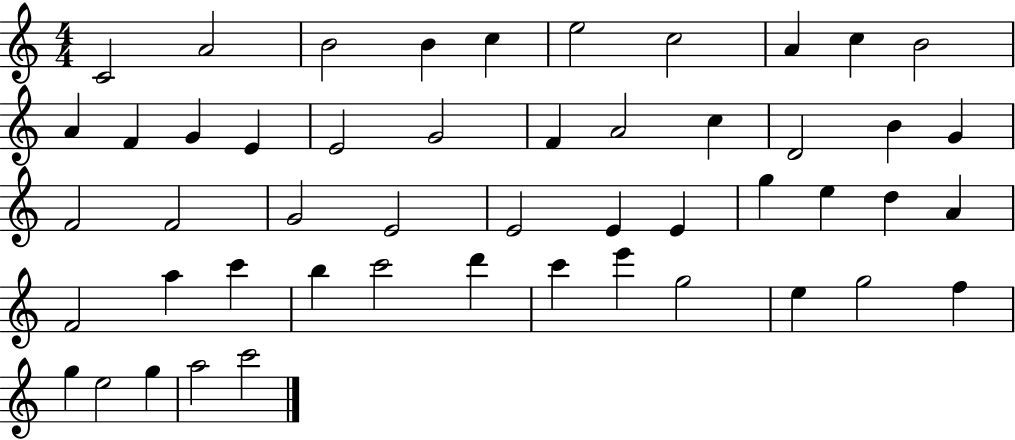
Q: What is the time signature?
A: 4/4